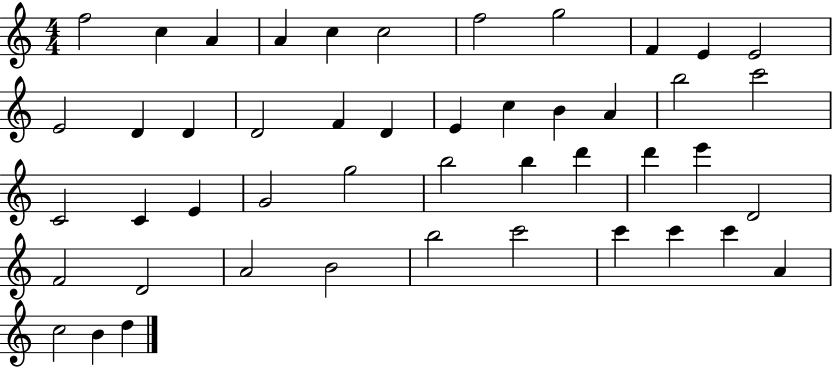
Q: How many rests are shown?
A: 0